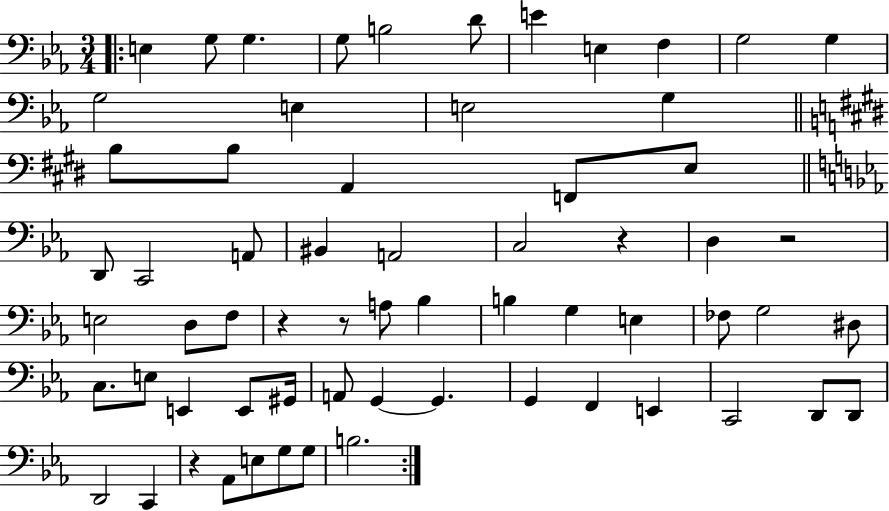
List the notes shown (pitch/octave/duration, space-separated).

E3/q G3/e G3/q. G3/e B3/h D4/e E4/q E3/q F3/q G3/h G3/q G3/h E3/q E3/h G3/q B3/e B3/e A2/q F2/e E3/e D2/e C2/h A2/e B#2/q A2/h C3/h R/q D3/q R/h E3/h D3/e F3/e R/q R/e A3/e Bb3/q B3/q G3/q E3/q Fb3/e G3/h D#3/e C3/e. E3/e E2/q E2/e G#2/s A2/e G2/q G2/q. G2/q F2/q E2/q C2/h D2/e D2/e D2/h C2/q R/q Ab2/e E3/e G3/e G3/e B3/h.